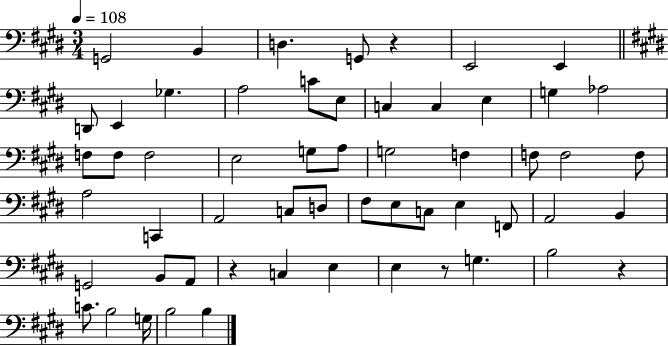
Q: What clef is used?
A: bass